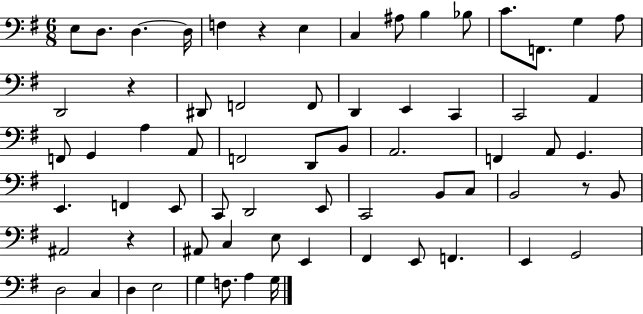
E3/e D3/e. D3/q. D3/s F3/q R/q E3/q C3/q A#3/e B3/q Bb3/e C4/e. F2/e. G3/q A3/e D2/h R/q D#2/e F2/h F2/e D2/q E2/q C2/q C2/h A2/q F2/e G2/q A3/q A2/e F2/h D2/e B2/e A2/h. F2/q A2/e G2/q. E2/q. F2/q E2/e C2/e D2/h E2/e C2/h B2/e C3/e B2/h R/e B2/e A#2/h R/q A#2/e C3/q E3/e E2/q F#2/q E2/e F2/q. E2/q G2/h D3/h C3/q D3/q E3/h G3/q F3/e. A3/q G3/s